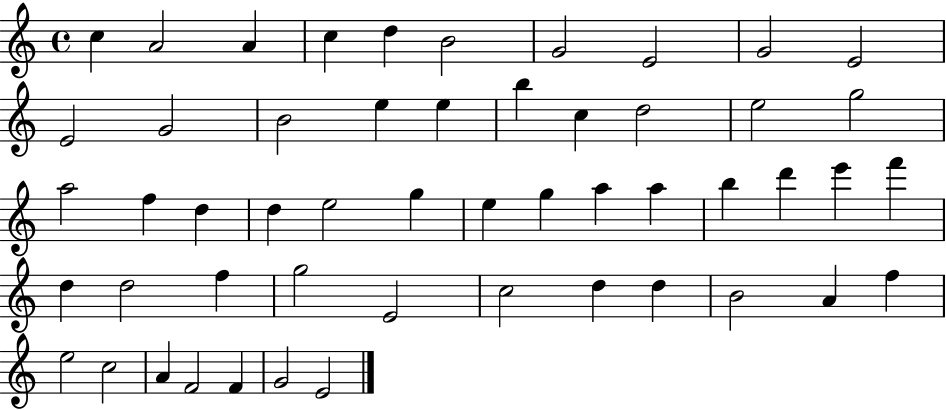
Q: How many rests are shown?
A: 0